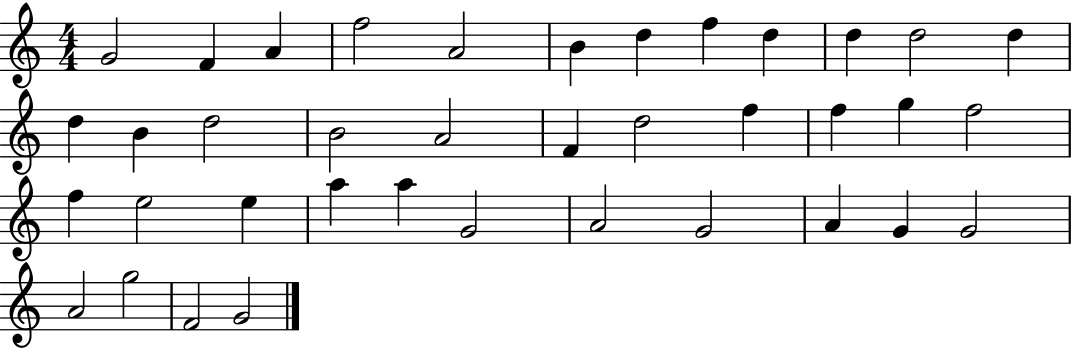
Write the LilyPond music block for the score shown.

{
  \clef treble
  \numericTimeSignature
  \time 4/4
  \key c \major
  g'2 f'4 a'4 | f''2 a'2 | b'4 d''4 f''4 d''4 | d''4 d''2 d''4 | \break d''4 b'4 d''2 | b'2 a'2 | f'4 d''2 f''4 | f''4 g''4 f''2 | \break f''4 e''2 e''4 | a''4 a''4 g'2 | a'2 g'2 | a'4 g'4 g'2 | \break a'2 g''2 | f'2 g'2 | \bar "|."
}